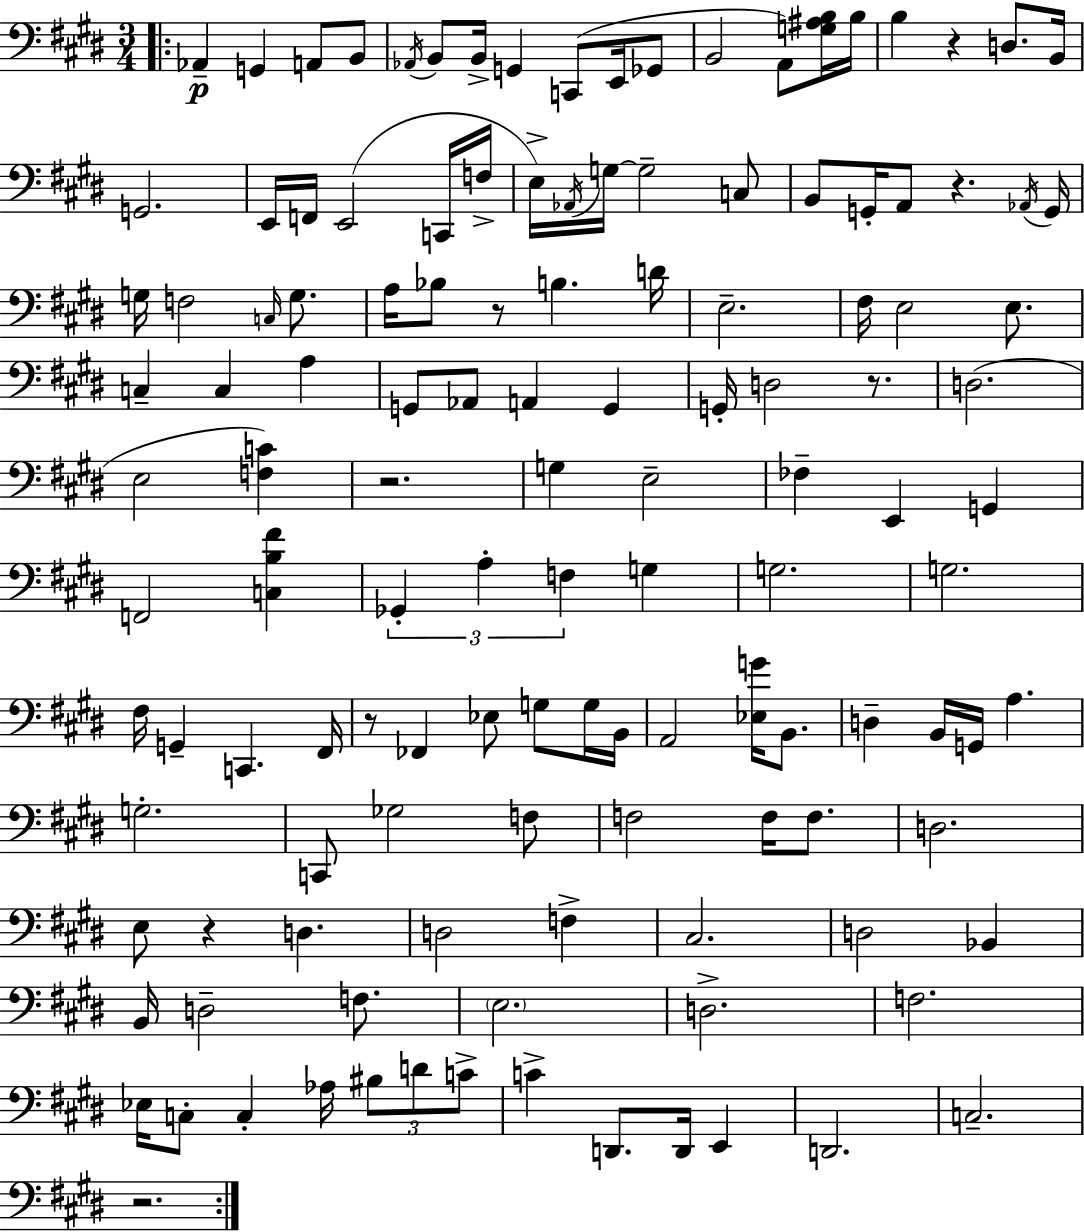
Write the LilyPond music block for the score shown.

{
  \clef bass
  \numericTimeSignature
  \time 3/4
  \key e \major
  \repeat volta 2 { \bar ".|:" aes,4--\p g,4 a,8 b,8 | \acciaccatura { aes,16 } b,8 b,16-> g,4 c,8( e,16 ges,8 | b,2 a,8) <g ais b>16 b16 | b4 r4 d8. b,16 | \break g,2. | e,16 f,16 e,2( c,16 f16-> | e16->) \acciaccatura { aes,16 } g16~ g2-- c8 | b,8 g,16-. a,8 r4. \acciaccatura { aes,16 } g,16 | \break g16 f2 \grace { c16 } g8. | a16 bes8 r8 b4. d'16 | e2.-- | fis16 e2 e8. | \break c4-- c4 a4 | g,8 aes,8 a,4 g,4 | g,16-. d2 r8. | d2.( | \break e2 <f c'>4) | r2. | g4 e2-- | fes4-- e,4 g,4 | \break f,2 <c b fis'>4 | \tuplet 3/2 { ges,4-. a4-. f4 } g4 | g2. | g2. | \break fis16 g,4-- c,4. fis,16 | r8 fes,4 ees8 g8 g16 b,16 | a,2 <ees g'>16 b,8. | d4-- b,16 g,16 a4. | \break g2.-. | c,8 ges2 f8 | f2 f16 f8. | d2. | \break e8 r4 d4. | d2 f4-> | cis2. | d2 bes,4 | \break b,16 d2-- f8. | \parenthesize e2. | d2.-> | f2. | \break ees16 c8-. c4-. aes16 \tuplet 3/2 { bis8 d'8 c'8-> } | c'4-> d,8. d,16 e,4 | d,2. | c2.-- | \break r2. | }
}